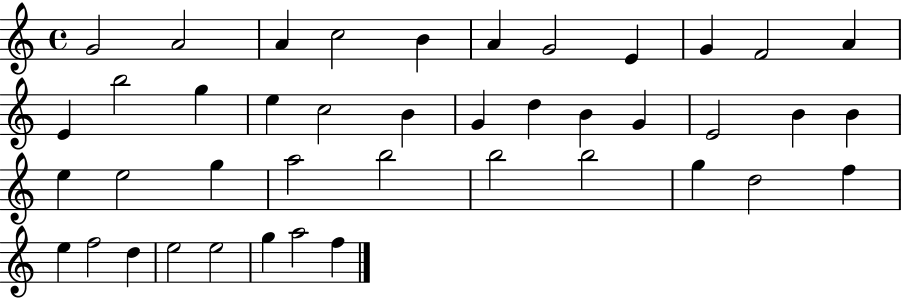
{
  \clef treble
  \time 4/4
  \defaultTimeSignature
  \key c \major
  g'2 a'2 | a'4 c''2 b'4 | a'4 g'2 e'4 | g'4 f'2 a'4 | \break e'4 b''2 g''4 | e''4 c''2 b'4 | g'4 d''4 b'4 g'4 | e'2 b'4 b'4 | \break e''4 e''2 g''4 | a''2 b''2 | b''2 b''2 | g''4 d''2 f''4 | \break e''4 f''2 d''4 | e''2 e''2 | g''4 a''2 f''4 | \bar "|."
}